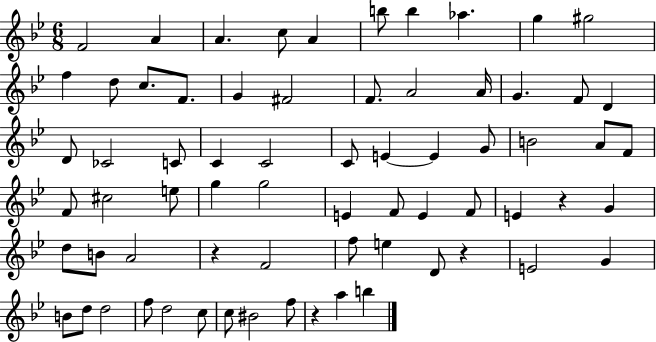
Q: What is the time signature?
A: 6/8